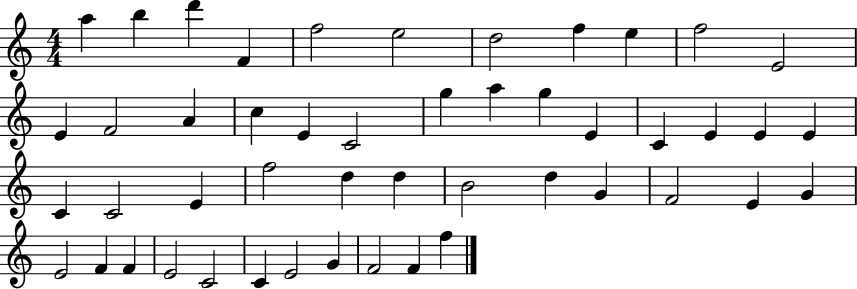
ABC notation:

X:1
T:
M:4/4
L:1/8
K:C
a2 b2 d'2 F2 | f4 e4 | d4 f2 e2 | f4 E4 |
E2 F4 A2 | c2 E2 C4 | g2 a2 g2 E2 | C2 E2 E2 E2 |
C2 C4 E2 | f4 d2 d2 | B4 d2 G2 | F4 E2 G2 |
E4 F2 F2 | E4 C4 | C2 E4 G2 | F4 F2 f2 |]